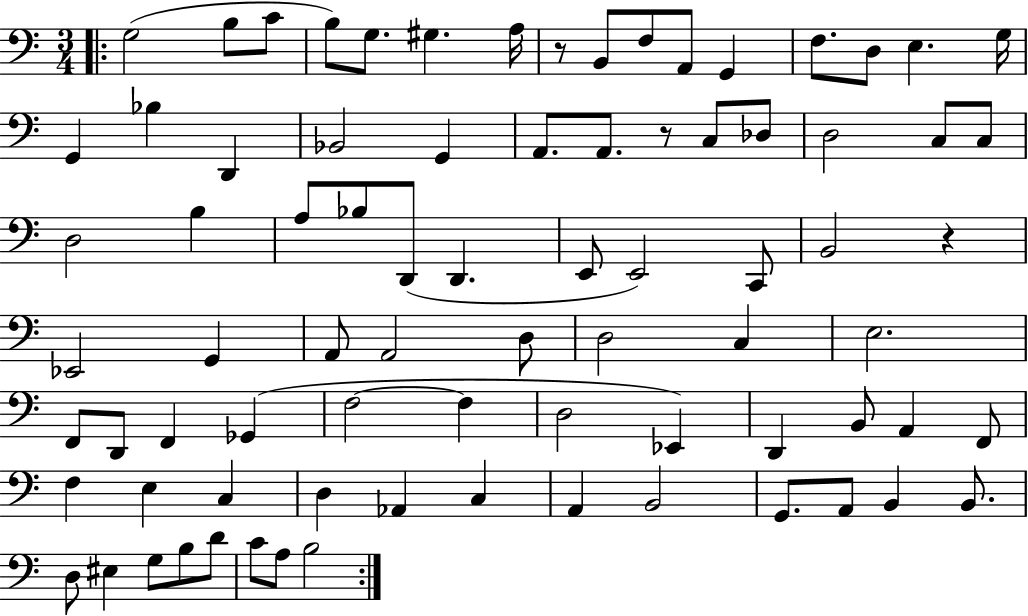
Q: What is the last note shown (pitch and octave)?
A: B3